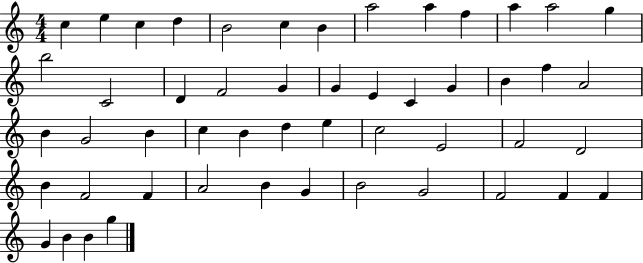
C5/q E5/q C5/q D5/q B4/h C5/q B4/q A5/h A5/q F5/q A5/q A5/h G5/q B5/h C4/h D4/q F4/h G4/q G4/q E4/q C4/q G4/q B4/q F5/q A4/h B4/q G4/h B4/q C5/q B4/q D5/q E5/q C5/h E4/h F4/h D4/h B4/q F4/h F4/q A4/h B4/q G4/q B4/h G4/h F4/h F4/q F4/q G4/q B4/q B4/q G5/q